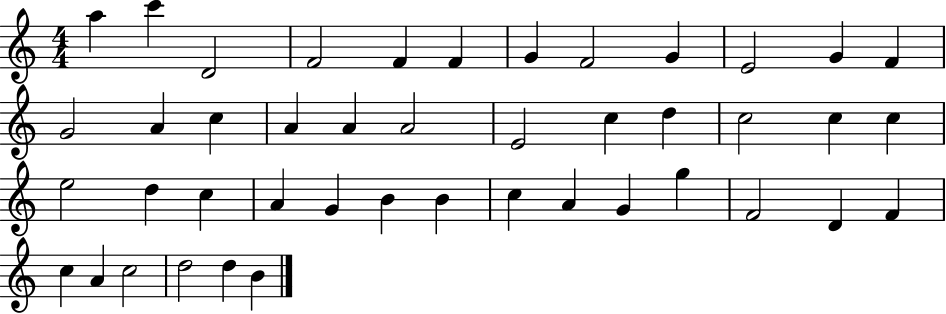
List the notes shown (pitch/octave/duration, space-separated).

A5/q C6/q D4/h F4/h F4/q F4/q G4/q F4/h G4/q E4/h G4/q F4/q G4/h A4/q C5/q A4/q A4/q A4/h E4/h C5/q D5/q C5/h C5/q C5/q E5/h D5/q C5/q A4/q G4/q B4/q B4/q C5/q A4/q G4/q G5/q F4/h D4/q F4/q C5/q A4/q C5/h D5/h D5/q B4/q